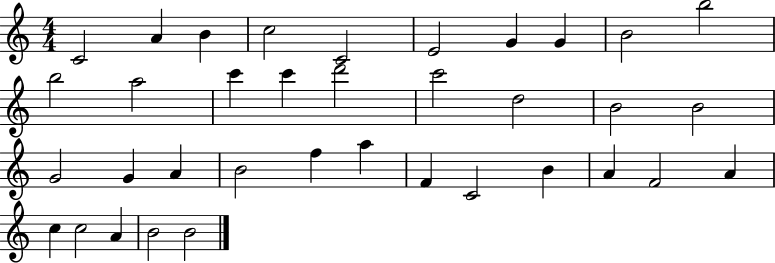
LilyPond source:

{
  \clef treble
  \numericTimeSignature
  \time 4/4
  \key c \major
  c'2 a'4 b'4 | c''2 c'2 | e'2 g'4 g'4 | b'2 b''2 | \break b''2 a''2 | c'''4 c'''4 d'''2 | c'''2 d''2 | b'2 b'2 | \break g'2 g'4 a'4 | b'2 f''4 a''4 | f'4 c'2 b'4 | a'4 f'2 a'4 | \break c''4 c''2 a'4 | b'2 b'2 | \bar "|."
}